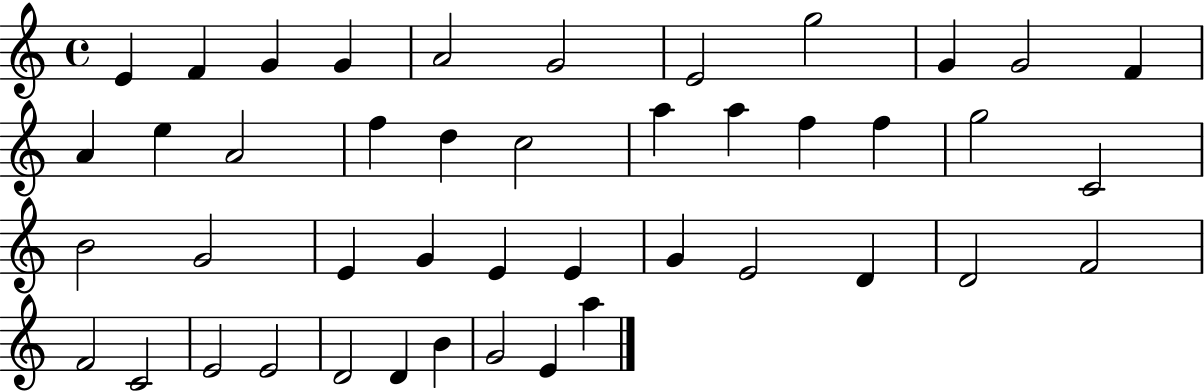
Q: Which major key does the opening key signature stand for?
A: C major